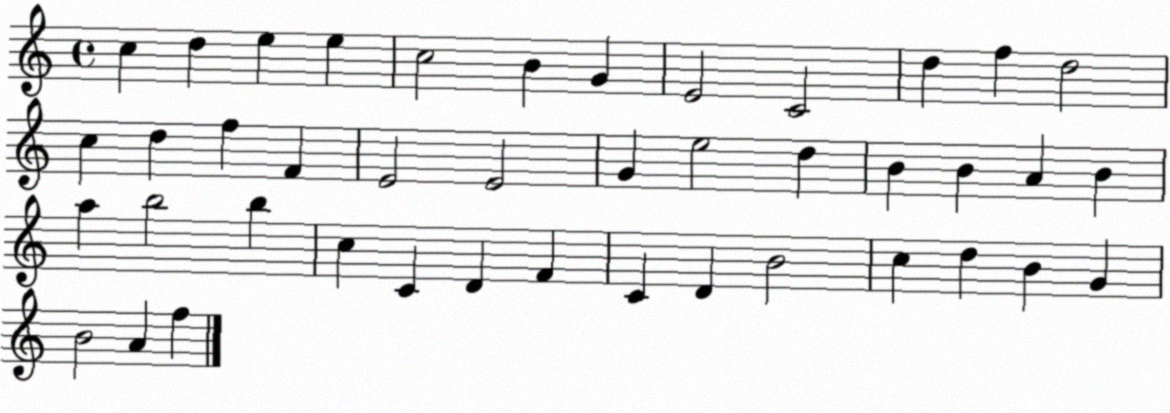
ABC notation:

X:1
T:
M:C
L:1/8
K:C
c2 d2 e2 e2 | c4 B2 G2 | E4 C4 | d2 f2 d4 |
c2 d2 f2 F2 | E4 E4 | G2 e4 d2 | B2 B2 A2 B2 |
a2 b4 b2 | c2 C2 D2 F2 | C2 D2 B4 | c2 d2 B2 G2 |
B4 A2 f2 |]